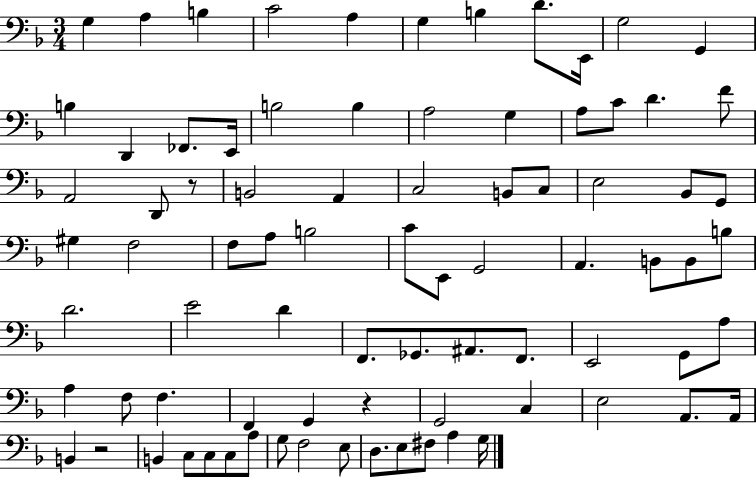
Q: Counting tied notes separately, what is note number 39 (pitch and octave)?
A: C4